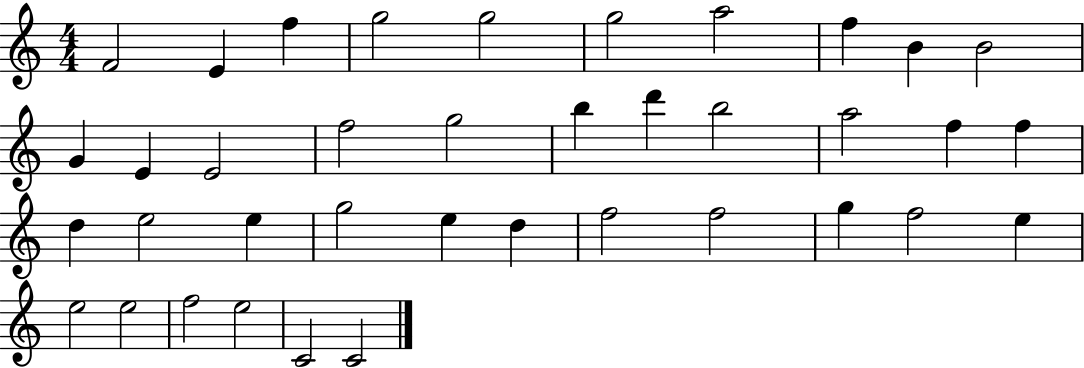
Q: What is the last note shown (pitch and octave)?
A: C4